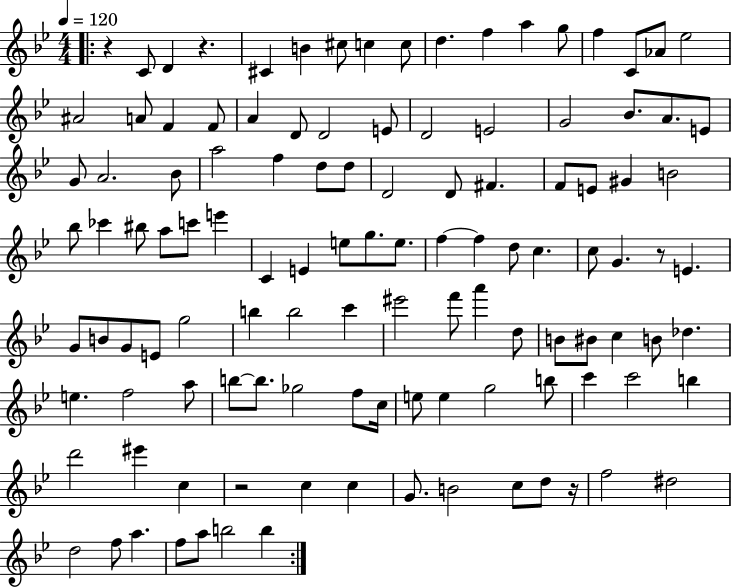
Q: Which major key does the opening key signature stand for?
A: Bb major